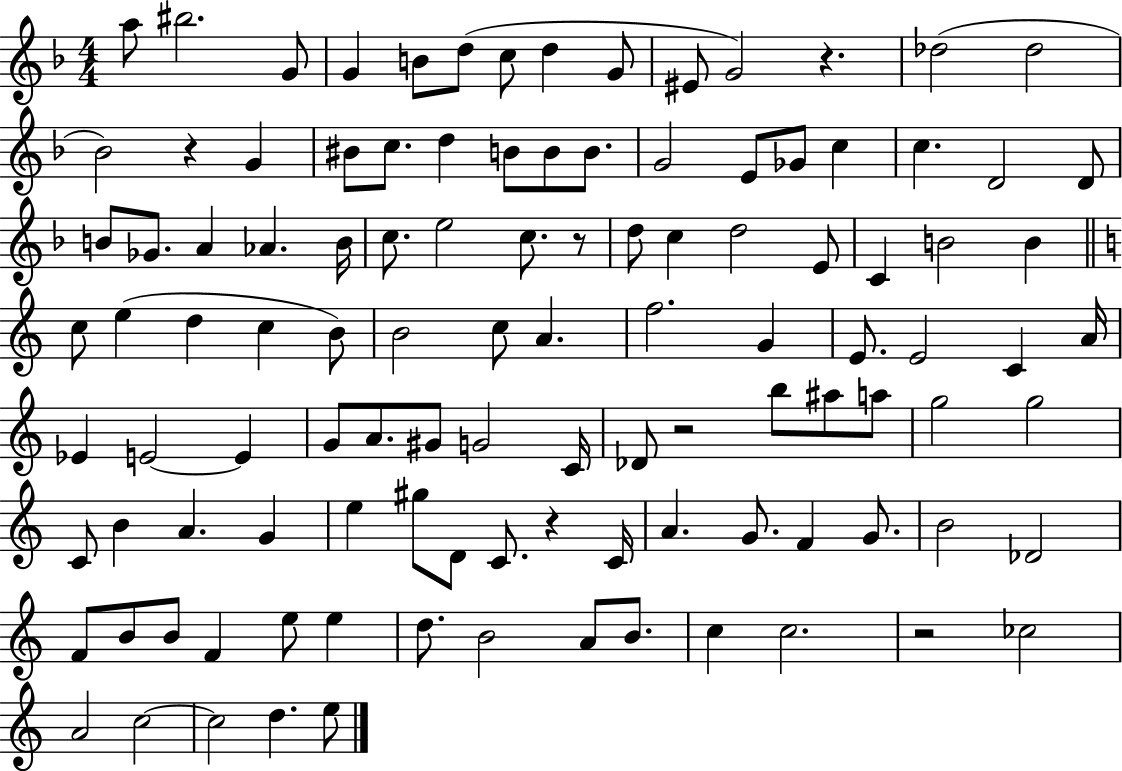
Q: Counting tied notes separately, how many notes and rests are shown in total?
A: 110